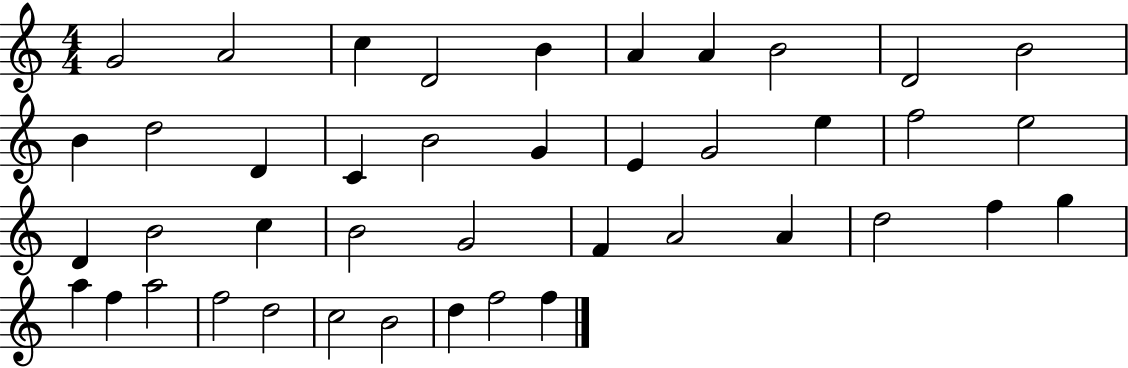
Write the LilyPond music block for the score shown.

{
  \clef treble
  \numericTimeSignature
  \time 4/4
  \key c \major
  g'2 a'2 | c''4 d'2 b'4 | a'4 a'4 b'2 | d'2 b'2 | \break b'4 d''2 d'4 | c'4 b'2 g'4 | e'4 g'2 e''4 | f''2 e''2 | \break d'4 b'2 c''4 | b'2 g'2 | f'4 a'2 a'4 | d''2 f''4 g''4 | \break a''4 f''4 a''2 | f''2 d''2 | c''2 b'2 | d''4 f''2 f''4 | \break \bar "|."
}